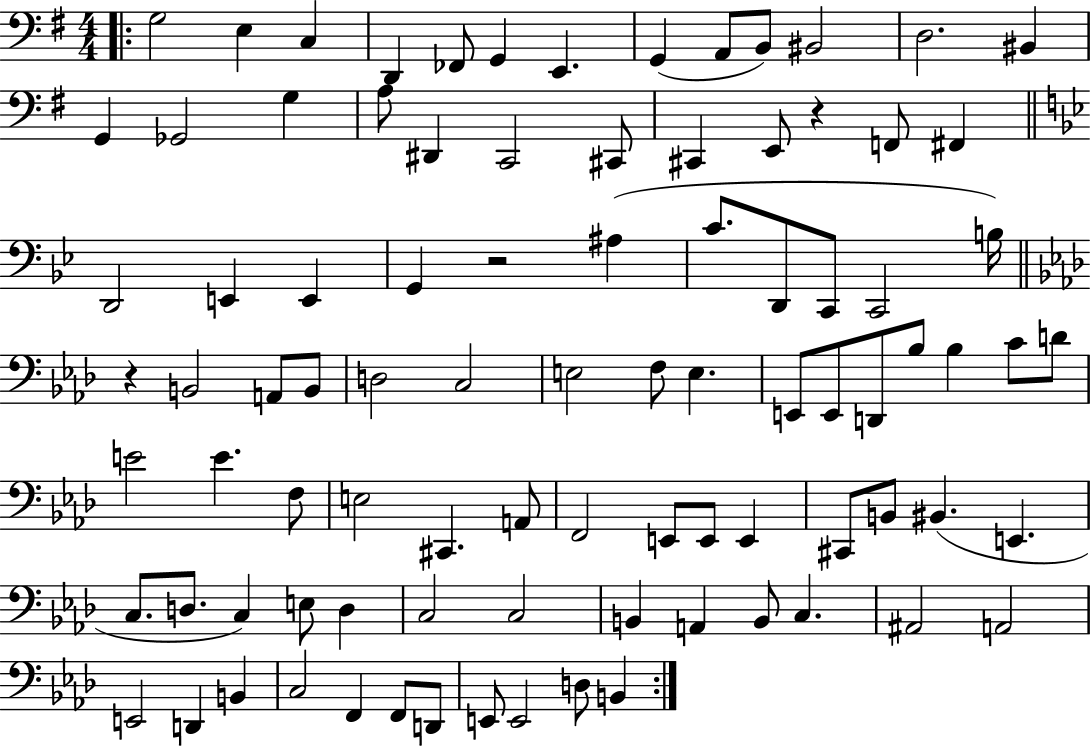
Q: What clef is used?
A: bass